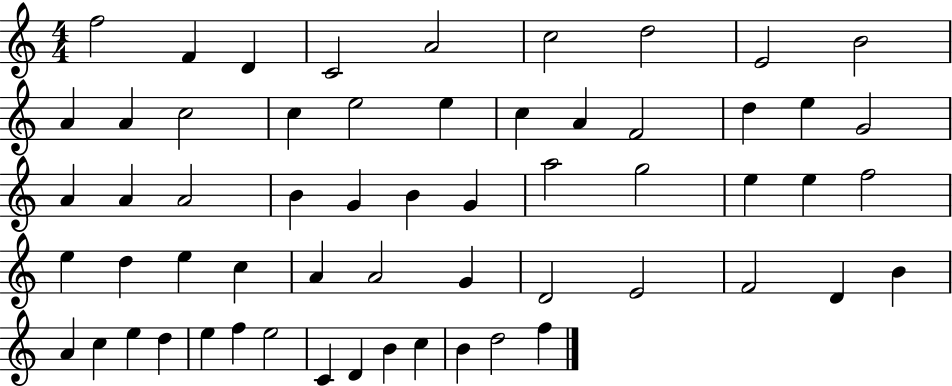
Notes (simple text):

F5/h F4/q D4/q C4/h A4/h C5/h D5/h E4/h B4/h A4/q A4/q C5/h C5/q E5/h E5/q C5/q A4/q F4/h D5/q E5/q G4/h A4/q A4/q A4/h B4/q G4/q B4/q G4/q A5/h G5/h E5/q E5/q F5/h E5/q D5/q E5/q C5/q A4/q A4/h G4/q D4/h E4/h F4/h D4/q B4/q A4/q C5/q E5/q D5/q E5/q F5/q E5/h C4/q D4/q B4/q C5/q B4/q D5/h F5/q